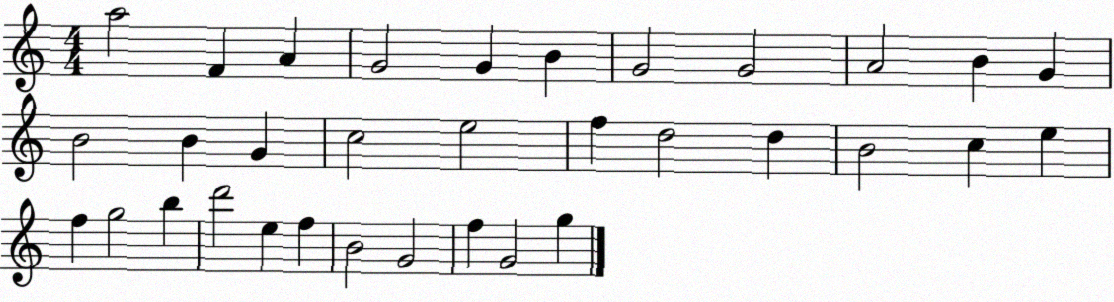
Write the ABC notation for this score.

X:1
T:
M:4/4
L:1/8
K:C
a4 F2 A2 | G4 G2 B2 | G4 G4 | A4 B2 G2 |
B4 B2 G2 | c4 e4 | f2 d4 d2 | B4 c2 e2 |
f2 g4 b2 | d'4 e2 f2 | B4 G4 | f2 G4 g2 |]